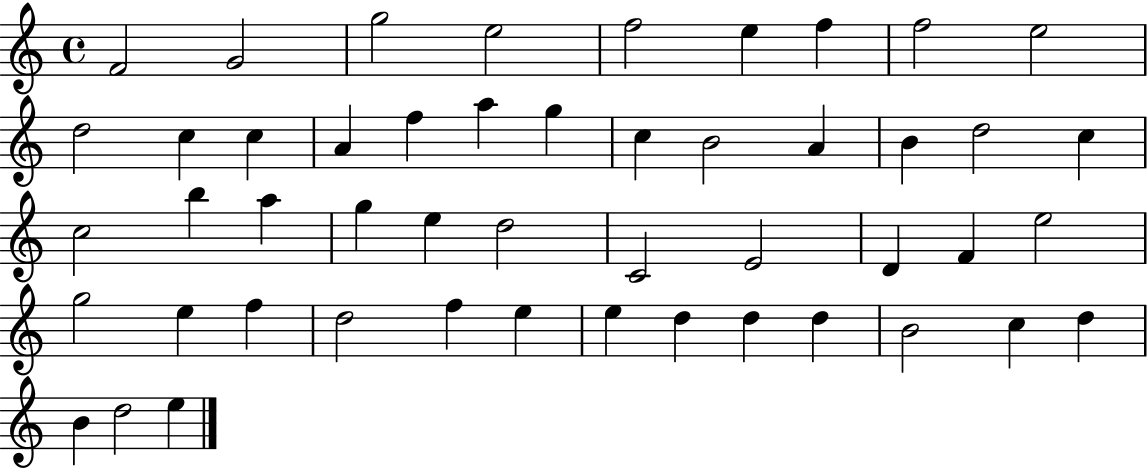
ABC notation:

X:1
T:
M:C
L:1/8
K:C
F4 G4 | g4 e4 | f4 e2 f2 | f4 e4 |
d4 c2 c2 | A2 f2 a2 g2 | c2 B4 A2 | B2 d4 c2 |
c4 b2 a2 | g2 e2 d4 | C4 E4 | D2 F2 e4 |
g4 e2 f2 | d4 f2 e2 | e2 d2 d2 d2 | B4 c2 d2 |
B2 d4 e2 |]